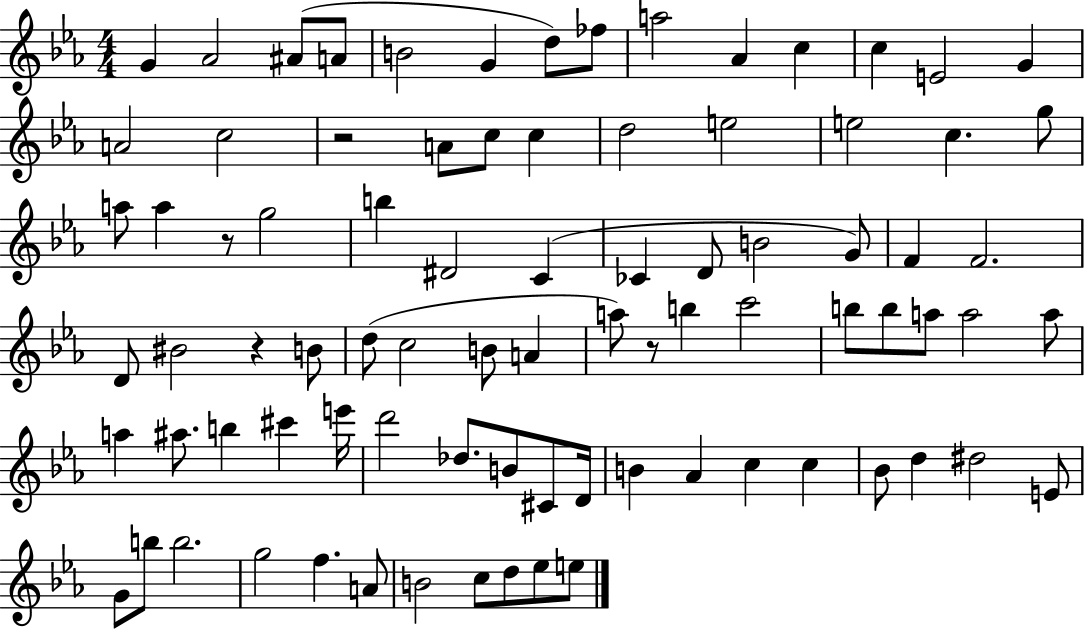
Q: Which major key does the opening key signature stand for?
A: Eb major